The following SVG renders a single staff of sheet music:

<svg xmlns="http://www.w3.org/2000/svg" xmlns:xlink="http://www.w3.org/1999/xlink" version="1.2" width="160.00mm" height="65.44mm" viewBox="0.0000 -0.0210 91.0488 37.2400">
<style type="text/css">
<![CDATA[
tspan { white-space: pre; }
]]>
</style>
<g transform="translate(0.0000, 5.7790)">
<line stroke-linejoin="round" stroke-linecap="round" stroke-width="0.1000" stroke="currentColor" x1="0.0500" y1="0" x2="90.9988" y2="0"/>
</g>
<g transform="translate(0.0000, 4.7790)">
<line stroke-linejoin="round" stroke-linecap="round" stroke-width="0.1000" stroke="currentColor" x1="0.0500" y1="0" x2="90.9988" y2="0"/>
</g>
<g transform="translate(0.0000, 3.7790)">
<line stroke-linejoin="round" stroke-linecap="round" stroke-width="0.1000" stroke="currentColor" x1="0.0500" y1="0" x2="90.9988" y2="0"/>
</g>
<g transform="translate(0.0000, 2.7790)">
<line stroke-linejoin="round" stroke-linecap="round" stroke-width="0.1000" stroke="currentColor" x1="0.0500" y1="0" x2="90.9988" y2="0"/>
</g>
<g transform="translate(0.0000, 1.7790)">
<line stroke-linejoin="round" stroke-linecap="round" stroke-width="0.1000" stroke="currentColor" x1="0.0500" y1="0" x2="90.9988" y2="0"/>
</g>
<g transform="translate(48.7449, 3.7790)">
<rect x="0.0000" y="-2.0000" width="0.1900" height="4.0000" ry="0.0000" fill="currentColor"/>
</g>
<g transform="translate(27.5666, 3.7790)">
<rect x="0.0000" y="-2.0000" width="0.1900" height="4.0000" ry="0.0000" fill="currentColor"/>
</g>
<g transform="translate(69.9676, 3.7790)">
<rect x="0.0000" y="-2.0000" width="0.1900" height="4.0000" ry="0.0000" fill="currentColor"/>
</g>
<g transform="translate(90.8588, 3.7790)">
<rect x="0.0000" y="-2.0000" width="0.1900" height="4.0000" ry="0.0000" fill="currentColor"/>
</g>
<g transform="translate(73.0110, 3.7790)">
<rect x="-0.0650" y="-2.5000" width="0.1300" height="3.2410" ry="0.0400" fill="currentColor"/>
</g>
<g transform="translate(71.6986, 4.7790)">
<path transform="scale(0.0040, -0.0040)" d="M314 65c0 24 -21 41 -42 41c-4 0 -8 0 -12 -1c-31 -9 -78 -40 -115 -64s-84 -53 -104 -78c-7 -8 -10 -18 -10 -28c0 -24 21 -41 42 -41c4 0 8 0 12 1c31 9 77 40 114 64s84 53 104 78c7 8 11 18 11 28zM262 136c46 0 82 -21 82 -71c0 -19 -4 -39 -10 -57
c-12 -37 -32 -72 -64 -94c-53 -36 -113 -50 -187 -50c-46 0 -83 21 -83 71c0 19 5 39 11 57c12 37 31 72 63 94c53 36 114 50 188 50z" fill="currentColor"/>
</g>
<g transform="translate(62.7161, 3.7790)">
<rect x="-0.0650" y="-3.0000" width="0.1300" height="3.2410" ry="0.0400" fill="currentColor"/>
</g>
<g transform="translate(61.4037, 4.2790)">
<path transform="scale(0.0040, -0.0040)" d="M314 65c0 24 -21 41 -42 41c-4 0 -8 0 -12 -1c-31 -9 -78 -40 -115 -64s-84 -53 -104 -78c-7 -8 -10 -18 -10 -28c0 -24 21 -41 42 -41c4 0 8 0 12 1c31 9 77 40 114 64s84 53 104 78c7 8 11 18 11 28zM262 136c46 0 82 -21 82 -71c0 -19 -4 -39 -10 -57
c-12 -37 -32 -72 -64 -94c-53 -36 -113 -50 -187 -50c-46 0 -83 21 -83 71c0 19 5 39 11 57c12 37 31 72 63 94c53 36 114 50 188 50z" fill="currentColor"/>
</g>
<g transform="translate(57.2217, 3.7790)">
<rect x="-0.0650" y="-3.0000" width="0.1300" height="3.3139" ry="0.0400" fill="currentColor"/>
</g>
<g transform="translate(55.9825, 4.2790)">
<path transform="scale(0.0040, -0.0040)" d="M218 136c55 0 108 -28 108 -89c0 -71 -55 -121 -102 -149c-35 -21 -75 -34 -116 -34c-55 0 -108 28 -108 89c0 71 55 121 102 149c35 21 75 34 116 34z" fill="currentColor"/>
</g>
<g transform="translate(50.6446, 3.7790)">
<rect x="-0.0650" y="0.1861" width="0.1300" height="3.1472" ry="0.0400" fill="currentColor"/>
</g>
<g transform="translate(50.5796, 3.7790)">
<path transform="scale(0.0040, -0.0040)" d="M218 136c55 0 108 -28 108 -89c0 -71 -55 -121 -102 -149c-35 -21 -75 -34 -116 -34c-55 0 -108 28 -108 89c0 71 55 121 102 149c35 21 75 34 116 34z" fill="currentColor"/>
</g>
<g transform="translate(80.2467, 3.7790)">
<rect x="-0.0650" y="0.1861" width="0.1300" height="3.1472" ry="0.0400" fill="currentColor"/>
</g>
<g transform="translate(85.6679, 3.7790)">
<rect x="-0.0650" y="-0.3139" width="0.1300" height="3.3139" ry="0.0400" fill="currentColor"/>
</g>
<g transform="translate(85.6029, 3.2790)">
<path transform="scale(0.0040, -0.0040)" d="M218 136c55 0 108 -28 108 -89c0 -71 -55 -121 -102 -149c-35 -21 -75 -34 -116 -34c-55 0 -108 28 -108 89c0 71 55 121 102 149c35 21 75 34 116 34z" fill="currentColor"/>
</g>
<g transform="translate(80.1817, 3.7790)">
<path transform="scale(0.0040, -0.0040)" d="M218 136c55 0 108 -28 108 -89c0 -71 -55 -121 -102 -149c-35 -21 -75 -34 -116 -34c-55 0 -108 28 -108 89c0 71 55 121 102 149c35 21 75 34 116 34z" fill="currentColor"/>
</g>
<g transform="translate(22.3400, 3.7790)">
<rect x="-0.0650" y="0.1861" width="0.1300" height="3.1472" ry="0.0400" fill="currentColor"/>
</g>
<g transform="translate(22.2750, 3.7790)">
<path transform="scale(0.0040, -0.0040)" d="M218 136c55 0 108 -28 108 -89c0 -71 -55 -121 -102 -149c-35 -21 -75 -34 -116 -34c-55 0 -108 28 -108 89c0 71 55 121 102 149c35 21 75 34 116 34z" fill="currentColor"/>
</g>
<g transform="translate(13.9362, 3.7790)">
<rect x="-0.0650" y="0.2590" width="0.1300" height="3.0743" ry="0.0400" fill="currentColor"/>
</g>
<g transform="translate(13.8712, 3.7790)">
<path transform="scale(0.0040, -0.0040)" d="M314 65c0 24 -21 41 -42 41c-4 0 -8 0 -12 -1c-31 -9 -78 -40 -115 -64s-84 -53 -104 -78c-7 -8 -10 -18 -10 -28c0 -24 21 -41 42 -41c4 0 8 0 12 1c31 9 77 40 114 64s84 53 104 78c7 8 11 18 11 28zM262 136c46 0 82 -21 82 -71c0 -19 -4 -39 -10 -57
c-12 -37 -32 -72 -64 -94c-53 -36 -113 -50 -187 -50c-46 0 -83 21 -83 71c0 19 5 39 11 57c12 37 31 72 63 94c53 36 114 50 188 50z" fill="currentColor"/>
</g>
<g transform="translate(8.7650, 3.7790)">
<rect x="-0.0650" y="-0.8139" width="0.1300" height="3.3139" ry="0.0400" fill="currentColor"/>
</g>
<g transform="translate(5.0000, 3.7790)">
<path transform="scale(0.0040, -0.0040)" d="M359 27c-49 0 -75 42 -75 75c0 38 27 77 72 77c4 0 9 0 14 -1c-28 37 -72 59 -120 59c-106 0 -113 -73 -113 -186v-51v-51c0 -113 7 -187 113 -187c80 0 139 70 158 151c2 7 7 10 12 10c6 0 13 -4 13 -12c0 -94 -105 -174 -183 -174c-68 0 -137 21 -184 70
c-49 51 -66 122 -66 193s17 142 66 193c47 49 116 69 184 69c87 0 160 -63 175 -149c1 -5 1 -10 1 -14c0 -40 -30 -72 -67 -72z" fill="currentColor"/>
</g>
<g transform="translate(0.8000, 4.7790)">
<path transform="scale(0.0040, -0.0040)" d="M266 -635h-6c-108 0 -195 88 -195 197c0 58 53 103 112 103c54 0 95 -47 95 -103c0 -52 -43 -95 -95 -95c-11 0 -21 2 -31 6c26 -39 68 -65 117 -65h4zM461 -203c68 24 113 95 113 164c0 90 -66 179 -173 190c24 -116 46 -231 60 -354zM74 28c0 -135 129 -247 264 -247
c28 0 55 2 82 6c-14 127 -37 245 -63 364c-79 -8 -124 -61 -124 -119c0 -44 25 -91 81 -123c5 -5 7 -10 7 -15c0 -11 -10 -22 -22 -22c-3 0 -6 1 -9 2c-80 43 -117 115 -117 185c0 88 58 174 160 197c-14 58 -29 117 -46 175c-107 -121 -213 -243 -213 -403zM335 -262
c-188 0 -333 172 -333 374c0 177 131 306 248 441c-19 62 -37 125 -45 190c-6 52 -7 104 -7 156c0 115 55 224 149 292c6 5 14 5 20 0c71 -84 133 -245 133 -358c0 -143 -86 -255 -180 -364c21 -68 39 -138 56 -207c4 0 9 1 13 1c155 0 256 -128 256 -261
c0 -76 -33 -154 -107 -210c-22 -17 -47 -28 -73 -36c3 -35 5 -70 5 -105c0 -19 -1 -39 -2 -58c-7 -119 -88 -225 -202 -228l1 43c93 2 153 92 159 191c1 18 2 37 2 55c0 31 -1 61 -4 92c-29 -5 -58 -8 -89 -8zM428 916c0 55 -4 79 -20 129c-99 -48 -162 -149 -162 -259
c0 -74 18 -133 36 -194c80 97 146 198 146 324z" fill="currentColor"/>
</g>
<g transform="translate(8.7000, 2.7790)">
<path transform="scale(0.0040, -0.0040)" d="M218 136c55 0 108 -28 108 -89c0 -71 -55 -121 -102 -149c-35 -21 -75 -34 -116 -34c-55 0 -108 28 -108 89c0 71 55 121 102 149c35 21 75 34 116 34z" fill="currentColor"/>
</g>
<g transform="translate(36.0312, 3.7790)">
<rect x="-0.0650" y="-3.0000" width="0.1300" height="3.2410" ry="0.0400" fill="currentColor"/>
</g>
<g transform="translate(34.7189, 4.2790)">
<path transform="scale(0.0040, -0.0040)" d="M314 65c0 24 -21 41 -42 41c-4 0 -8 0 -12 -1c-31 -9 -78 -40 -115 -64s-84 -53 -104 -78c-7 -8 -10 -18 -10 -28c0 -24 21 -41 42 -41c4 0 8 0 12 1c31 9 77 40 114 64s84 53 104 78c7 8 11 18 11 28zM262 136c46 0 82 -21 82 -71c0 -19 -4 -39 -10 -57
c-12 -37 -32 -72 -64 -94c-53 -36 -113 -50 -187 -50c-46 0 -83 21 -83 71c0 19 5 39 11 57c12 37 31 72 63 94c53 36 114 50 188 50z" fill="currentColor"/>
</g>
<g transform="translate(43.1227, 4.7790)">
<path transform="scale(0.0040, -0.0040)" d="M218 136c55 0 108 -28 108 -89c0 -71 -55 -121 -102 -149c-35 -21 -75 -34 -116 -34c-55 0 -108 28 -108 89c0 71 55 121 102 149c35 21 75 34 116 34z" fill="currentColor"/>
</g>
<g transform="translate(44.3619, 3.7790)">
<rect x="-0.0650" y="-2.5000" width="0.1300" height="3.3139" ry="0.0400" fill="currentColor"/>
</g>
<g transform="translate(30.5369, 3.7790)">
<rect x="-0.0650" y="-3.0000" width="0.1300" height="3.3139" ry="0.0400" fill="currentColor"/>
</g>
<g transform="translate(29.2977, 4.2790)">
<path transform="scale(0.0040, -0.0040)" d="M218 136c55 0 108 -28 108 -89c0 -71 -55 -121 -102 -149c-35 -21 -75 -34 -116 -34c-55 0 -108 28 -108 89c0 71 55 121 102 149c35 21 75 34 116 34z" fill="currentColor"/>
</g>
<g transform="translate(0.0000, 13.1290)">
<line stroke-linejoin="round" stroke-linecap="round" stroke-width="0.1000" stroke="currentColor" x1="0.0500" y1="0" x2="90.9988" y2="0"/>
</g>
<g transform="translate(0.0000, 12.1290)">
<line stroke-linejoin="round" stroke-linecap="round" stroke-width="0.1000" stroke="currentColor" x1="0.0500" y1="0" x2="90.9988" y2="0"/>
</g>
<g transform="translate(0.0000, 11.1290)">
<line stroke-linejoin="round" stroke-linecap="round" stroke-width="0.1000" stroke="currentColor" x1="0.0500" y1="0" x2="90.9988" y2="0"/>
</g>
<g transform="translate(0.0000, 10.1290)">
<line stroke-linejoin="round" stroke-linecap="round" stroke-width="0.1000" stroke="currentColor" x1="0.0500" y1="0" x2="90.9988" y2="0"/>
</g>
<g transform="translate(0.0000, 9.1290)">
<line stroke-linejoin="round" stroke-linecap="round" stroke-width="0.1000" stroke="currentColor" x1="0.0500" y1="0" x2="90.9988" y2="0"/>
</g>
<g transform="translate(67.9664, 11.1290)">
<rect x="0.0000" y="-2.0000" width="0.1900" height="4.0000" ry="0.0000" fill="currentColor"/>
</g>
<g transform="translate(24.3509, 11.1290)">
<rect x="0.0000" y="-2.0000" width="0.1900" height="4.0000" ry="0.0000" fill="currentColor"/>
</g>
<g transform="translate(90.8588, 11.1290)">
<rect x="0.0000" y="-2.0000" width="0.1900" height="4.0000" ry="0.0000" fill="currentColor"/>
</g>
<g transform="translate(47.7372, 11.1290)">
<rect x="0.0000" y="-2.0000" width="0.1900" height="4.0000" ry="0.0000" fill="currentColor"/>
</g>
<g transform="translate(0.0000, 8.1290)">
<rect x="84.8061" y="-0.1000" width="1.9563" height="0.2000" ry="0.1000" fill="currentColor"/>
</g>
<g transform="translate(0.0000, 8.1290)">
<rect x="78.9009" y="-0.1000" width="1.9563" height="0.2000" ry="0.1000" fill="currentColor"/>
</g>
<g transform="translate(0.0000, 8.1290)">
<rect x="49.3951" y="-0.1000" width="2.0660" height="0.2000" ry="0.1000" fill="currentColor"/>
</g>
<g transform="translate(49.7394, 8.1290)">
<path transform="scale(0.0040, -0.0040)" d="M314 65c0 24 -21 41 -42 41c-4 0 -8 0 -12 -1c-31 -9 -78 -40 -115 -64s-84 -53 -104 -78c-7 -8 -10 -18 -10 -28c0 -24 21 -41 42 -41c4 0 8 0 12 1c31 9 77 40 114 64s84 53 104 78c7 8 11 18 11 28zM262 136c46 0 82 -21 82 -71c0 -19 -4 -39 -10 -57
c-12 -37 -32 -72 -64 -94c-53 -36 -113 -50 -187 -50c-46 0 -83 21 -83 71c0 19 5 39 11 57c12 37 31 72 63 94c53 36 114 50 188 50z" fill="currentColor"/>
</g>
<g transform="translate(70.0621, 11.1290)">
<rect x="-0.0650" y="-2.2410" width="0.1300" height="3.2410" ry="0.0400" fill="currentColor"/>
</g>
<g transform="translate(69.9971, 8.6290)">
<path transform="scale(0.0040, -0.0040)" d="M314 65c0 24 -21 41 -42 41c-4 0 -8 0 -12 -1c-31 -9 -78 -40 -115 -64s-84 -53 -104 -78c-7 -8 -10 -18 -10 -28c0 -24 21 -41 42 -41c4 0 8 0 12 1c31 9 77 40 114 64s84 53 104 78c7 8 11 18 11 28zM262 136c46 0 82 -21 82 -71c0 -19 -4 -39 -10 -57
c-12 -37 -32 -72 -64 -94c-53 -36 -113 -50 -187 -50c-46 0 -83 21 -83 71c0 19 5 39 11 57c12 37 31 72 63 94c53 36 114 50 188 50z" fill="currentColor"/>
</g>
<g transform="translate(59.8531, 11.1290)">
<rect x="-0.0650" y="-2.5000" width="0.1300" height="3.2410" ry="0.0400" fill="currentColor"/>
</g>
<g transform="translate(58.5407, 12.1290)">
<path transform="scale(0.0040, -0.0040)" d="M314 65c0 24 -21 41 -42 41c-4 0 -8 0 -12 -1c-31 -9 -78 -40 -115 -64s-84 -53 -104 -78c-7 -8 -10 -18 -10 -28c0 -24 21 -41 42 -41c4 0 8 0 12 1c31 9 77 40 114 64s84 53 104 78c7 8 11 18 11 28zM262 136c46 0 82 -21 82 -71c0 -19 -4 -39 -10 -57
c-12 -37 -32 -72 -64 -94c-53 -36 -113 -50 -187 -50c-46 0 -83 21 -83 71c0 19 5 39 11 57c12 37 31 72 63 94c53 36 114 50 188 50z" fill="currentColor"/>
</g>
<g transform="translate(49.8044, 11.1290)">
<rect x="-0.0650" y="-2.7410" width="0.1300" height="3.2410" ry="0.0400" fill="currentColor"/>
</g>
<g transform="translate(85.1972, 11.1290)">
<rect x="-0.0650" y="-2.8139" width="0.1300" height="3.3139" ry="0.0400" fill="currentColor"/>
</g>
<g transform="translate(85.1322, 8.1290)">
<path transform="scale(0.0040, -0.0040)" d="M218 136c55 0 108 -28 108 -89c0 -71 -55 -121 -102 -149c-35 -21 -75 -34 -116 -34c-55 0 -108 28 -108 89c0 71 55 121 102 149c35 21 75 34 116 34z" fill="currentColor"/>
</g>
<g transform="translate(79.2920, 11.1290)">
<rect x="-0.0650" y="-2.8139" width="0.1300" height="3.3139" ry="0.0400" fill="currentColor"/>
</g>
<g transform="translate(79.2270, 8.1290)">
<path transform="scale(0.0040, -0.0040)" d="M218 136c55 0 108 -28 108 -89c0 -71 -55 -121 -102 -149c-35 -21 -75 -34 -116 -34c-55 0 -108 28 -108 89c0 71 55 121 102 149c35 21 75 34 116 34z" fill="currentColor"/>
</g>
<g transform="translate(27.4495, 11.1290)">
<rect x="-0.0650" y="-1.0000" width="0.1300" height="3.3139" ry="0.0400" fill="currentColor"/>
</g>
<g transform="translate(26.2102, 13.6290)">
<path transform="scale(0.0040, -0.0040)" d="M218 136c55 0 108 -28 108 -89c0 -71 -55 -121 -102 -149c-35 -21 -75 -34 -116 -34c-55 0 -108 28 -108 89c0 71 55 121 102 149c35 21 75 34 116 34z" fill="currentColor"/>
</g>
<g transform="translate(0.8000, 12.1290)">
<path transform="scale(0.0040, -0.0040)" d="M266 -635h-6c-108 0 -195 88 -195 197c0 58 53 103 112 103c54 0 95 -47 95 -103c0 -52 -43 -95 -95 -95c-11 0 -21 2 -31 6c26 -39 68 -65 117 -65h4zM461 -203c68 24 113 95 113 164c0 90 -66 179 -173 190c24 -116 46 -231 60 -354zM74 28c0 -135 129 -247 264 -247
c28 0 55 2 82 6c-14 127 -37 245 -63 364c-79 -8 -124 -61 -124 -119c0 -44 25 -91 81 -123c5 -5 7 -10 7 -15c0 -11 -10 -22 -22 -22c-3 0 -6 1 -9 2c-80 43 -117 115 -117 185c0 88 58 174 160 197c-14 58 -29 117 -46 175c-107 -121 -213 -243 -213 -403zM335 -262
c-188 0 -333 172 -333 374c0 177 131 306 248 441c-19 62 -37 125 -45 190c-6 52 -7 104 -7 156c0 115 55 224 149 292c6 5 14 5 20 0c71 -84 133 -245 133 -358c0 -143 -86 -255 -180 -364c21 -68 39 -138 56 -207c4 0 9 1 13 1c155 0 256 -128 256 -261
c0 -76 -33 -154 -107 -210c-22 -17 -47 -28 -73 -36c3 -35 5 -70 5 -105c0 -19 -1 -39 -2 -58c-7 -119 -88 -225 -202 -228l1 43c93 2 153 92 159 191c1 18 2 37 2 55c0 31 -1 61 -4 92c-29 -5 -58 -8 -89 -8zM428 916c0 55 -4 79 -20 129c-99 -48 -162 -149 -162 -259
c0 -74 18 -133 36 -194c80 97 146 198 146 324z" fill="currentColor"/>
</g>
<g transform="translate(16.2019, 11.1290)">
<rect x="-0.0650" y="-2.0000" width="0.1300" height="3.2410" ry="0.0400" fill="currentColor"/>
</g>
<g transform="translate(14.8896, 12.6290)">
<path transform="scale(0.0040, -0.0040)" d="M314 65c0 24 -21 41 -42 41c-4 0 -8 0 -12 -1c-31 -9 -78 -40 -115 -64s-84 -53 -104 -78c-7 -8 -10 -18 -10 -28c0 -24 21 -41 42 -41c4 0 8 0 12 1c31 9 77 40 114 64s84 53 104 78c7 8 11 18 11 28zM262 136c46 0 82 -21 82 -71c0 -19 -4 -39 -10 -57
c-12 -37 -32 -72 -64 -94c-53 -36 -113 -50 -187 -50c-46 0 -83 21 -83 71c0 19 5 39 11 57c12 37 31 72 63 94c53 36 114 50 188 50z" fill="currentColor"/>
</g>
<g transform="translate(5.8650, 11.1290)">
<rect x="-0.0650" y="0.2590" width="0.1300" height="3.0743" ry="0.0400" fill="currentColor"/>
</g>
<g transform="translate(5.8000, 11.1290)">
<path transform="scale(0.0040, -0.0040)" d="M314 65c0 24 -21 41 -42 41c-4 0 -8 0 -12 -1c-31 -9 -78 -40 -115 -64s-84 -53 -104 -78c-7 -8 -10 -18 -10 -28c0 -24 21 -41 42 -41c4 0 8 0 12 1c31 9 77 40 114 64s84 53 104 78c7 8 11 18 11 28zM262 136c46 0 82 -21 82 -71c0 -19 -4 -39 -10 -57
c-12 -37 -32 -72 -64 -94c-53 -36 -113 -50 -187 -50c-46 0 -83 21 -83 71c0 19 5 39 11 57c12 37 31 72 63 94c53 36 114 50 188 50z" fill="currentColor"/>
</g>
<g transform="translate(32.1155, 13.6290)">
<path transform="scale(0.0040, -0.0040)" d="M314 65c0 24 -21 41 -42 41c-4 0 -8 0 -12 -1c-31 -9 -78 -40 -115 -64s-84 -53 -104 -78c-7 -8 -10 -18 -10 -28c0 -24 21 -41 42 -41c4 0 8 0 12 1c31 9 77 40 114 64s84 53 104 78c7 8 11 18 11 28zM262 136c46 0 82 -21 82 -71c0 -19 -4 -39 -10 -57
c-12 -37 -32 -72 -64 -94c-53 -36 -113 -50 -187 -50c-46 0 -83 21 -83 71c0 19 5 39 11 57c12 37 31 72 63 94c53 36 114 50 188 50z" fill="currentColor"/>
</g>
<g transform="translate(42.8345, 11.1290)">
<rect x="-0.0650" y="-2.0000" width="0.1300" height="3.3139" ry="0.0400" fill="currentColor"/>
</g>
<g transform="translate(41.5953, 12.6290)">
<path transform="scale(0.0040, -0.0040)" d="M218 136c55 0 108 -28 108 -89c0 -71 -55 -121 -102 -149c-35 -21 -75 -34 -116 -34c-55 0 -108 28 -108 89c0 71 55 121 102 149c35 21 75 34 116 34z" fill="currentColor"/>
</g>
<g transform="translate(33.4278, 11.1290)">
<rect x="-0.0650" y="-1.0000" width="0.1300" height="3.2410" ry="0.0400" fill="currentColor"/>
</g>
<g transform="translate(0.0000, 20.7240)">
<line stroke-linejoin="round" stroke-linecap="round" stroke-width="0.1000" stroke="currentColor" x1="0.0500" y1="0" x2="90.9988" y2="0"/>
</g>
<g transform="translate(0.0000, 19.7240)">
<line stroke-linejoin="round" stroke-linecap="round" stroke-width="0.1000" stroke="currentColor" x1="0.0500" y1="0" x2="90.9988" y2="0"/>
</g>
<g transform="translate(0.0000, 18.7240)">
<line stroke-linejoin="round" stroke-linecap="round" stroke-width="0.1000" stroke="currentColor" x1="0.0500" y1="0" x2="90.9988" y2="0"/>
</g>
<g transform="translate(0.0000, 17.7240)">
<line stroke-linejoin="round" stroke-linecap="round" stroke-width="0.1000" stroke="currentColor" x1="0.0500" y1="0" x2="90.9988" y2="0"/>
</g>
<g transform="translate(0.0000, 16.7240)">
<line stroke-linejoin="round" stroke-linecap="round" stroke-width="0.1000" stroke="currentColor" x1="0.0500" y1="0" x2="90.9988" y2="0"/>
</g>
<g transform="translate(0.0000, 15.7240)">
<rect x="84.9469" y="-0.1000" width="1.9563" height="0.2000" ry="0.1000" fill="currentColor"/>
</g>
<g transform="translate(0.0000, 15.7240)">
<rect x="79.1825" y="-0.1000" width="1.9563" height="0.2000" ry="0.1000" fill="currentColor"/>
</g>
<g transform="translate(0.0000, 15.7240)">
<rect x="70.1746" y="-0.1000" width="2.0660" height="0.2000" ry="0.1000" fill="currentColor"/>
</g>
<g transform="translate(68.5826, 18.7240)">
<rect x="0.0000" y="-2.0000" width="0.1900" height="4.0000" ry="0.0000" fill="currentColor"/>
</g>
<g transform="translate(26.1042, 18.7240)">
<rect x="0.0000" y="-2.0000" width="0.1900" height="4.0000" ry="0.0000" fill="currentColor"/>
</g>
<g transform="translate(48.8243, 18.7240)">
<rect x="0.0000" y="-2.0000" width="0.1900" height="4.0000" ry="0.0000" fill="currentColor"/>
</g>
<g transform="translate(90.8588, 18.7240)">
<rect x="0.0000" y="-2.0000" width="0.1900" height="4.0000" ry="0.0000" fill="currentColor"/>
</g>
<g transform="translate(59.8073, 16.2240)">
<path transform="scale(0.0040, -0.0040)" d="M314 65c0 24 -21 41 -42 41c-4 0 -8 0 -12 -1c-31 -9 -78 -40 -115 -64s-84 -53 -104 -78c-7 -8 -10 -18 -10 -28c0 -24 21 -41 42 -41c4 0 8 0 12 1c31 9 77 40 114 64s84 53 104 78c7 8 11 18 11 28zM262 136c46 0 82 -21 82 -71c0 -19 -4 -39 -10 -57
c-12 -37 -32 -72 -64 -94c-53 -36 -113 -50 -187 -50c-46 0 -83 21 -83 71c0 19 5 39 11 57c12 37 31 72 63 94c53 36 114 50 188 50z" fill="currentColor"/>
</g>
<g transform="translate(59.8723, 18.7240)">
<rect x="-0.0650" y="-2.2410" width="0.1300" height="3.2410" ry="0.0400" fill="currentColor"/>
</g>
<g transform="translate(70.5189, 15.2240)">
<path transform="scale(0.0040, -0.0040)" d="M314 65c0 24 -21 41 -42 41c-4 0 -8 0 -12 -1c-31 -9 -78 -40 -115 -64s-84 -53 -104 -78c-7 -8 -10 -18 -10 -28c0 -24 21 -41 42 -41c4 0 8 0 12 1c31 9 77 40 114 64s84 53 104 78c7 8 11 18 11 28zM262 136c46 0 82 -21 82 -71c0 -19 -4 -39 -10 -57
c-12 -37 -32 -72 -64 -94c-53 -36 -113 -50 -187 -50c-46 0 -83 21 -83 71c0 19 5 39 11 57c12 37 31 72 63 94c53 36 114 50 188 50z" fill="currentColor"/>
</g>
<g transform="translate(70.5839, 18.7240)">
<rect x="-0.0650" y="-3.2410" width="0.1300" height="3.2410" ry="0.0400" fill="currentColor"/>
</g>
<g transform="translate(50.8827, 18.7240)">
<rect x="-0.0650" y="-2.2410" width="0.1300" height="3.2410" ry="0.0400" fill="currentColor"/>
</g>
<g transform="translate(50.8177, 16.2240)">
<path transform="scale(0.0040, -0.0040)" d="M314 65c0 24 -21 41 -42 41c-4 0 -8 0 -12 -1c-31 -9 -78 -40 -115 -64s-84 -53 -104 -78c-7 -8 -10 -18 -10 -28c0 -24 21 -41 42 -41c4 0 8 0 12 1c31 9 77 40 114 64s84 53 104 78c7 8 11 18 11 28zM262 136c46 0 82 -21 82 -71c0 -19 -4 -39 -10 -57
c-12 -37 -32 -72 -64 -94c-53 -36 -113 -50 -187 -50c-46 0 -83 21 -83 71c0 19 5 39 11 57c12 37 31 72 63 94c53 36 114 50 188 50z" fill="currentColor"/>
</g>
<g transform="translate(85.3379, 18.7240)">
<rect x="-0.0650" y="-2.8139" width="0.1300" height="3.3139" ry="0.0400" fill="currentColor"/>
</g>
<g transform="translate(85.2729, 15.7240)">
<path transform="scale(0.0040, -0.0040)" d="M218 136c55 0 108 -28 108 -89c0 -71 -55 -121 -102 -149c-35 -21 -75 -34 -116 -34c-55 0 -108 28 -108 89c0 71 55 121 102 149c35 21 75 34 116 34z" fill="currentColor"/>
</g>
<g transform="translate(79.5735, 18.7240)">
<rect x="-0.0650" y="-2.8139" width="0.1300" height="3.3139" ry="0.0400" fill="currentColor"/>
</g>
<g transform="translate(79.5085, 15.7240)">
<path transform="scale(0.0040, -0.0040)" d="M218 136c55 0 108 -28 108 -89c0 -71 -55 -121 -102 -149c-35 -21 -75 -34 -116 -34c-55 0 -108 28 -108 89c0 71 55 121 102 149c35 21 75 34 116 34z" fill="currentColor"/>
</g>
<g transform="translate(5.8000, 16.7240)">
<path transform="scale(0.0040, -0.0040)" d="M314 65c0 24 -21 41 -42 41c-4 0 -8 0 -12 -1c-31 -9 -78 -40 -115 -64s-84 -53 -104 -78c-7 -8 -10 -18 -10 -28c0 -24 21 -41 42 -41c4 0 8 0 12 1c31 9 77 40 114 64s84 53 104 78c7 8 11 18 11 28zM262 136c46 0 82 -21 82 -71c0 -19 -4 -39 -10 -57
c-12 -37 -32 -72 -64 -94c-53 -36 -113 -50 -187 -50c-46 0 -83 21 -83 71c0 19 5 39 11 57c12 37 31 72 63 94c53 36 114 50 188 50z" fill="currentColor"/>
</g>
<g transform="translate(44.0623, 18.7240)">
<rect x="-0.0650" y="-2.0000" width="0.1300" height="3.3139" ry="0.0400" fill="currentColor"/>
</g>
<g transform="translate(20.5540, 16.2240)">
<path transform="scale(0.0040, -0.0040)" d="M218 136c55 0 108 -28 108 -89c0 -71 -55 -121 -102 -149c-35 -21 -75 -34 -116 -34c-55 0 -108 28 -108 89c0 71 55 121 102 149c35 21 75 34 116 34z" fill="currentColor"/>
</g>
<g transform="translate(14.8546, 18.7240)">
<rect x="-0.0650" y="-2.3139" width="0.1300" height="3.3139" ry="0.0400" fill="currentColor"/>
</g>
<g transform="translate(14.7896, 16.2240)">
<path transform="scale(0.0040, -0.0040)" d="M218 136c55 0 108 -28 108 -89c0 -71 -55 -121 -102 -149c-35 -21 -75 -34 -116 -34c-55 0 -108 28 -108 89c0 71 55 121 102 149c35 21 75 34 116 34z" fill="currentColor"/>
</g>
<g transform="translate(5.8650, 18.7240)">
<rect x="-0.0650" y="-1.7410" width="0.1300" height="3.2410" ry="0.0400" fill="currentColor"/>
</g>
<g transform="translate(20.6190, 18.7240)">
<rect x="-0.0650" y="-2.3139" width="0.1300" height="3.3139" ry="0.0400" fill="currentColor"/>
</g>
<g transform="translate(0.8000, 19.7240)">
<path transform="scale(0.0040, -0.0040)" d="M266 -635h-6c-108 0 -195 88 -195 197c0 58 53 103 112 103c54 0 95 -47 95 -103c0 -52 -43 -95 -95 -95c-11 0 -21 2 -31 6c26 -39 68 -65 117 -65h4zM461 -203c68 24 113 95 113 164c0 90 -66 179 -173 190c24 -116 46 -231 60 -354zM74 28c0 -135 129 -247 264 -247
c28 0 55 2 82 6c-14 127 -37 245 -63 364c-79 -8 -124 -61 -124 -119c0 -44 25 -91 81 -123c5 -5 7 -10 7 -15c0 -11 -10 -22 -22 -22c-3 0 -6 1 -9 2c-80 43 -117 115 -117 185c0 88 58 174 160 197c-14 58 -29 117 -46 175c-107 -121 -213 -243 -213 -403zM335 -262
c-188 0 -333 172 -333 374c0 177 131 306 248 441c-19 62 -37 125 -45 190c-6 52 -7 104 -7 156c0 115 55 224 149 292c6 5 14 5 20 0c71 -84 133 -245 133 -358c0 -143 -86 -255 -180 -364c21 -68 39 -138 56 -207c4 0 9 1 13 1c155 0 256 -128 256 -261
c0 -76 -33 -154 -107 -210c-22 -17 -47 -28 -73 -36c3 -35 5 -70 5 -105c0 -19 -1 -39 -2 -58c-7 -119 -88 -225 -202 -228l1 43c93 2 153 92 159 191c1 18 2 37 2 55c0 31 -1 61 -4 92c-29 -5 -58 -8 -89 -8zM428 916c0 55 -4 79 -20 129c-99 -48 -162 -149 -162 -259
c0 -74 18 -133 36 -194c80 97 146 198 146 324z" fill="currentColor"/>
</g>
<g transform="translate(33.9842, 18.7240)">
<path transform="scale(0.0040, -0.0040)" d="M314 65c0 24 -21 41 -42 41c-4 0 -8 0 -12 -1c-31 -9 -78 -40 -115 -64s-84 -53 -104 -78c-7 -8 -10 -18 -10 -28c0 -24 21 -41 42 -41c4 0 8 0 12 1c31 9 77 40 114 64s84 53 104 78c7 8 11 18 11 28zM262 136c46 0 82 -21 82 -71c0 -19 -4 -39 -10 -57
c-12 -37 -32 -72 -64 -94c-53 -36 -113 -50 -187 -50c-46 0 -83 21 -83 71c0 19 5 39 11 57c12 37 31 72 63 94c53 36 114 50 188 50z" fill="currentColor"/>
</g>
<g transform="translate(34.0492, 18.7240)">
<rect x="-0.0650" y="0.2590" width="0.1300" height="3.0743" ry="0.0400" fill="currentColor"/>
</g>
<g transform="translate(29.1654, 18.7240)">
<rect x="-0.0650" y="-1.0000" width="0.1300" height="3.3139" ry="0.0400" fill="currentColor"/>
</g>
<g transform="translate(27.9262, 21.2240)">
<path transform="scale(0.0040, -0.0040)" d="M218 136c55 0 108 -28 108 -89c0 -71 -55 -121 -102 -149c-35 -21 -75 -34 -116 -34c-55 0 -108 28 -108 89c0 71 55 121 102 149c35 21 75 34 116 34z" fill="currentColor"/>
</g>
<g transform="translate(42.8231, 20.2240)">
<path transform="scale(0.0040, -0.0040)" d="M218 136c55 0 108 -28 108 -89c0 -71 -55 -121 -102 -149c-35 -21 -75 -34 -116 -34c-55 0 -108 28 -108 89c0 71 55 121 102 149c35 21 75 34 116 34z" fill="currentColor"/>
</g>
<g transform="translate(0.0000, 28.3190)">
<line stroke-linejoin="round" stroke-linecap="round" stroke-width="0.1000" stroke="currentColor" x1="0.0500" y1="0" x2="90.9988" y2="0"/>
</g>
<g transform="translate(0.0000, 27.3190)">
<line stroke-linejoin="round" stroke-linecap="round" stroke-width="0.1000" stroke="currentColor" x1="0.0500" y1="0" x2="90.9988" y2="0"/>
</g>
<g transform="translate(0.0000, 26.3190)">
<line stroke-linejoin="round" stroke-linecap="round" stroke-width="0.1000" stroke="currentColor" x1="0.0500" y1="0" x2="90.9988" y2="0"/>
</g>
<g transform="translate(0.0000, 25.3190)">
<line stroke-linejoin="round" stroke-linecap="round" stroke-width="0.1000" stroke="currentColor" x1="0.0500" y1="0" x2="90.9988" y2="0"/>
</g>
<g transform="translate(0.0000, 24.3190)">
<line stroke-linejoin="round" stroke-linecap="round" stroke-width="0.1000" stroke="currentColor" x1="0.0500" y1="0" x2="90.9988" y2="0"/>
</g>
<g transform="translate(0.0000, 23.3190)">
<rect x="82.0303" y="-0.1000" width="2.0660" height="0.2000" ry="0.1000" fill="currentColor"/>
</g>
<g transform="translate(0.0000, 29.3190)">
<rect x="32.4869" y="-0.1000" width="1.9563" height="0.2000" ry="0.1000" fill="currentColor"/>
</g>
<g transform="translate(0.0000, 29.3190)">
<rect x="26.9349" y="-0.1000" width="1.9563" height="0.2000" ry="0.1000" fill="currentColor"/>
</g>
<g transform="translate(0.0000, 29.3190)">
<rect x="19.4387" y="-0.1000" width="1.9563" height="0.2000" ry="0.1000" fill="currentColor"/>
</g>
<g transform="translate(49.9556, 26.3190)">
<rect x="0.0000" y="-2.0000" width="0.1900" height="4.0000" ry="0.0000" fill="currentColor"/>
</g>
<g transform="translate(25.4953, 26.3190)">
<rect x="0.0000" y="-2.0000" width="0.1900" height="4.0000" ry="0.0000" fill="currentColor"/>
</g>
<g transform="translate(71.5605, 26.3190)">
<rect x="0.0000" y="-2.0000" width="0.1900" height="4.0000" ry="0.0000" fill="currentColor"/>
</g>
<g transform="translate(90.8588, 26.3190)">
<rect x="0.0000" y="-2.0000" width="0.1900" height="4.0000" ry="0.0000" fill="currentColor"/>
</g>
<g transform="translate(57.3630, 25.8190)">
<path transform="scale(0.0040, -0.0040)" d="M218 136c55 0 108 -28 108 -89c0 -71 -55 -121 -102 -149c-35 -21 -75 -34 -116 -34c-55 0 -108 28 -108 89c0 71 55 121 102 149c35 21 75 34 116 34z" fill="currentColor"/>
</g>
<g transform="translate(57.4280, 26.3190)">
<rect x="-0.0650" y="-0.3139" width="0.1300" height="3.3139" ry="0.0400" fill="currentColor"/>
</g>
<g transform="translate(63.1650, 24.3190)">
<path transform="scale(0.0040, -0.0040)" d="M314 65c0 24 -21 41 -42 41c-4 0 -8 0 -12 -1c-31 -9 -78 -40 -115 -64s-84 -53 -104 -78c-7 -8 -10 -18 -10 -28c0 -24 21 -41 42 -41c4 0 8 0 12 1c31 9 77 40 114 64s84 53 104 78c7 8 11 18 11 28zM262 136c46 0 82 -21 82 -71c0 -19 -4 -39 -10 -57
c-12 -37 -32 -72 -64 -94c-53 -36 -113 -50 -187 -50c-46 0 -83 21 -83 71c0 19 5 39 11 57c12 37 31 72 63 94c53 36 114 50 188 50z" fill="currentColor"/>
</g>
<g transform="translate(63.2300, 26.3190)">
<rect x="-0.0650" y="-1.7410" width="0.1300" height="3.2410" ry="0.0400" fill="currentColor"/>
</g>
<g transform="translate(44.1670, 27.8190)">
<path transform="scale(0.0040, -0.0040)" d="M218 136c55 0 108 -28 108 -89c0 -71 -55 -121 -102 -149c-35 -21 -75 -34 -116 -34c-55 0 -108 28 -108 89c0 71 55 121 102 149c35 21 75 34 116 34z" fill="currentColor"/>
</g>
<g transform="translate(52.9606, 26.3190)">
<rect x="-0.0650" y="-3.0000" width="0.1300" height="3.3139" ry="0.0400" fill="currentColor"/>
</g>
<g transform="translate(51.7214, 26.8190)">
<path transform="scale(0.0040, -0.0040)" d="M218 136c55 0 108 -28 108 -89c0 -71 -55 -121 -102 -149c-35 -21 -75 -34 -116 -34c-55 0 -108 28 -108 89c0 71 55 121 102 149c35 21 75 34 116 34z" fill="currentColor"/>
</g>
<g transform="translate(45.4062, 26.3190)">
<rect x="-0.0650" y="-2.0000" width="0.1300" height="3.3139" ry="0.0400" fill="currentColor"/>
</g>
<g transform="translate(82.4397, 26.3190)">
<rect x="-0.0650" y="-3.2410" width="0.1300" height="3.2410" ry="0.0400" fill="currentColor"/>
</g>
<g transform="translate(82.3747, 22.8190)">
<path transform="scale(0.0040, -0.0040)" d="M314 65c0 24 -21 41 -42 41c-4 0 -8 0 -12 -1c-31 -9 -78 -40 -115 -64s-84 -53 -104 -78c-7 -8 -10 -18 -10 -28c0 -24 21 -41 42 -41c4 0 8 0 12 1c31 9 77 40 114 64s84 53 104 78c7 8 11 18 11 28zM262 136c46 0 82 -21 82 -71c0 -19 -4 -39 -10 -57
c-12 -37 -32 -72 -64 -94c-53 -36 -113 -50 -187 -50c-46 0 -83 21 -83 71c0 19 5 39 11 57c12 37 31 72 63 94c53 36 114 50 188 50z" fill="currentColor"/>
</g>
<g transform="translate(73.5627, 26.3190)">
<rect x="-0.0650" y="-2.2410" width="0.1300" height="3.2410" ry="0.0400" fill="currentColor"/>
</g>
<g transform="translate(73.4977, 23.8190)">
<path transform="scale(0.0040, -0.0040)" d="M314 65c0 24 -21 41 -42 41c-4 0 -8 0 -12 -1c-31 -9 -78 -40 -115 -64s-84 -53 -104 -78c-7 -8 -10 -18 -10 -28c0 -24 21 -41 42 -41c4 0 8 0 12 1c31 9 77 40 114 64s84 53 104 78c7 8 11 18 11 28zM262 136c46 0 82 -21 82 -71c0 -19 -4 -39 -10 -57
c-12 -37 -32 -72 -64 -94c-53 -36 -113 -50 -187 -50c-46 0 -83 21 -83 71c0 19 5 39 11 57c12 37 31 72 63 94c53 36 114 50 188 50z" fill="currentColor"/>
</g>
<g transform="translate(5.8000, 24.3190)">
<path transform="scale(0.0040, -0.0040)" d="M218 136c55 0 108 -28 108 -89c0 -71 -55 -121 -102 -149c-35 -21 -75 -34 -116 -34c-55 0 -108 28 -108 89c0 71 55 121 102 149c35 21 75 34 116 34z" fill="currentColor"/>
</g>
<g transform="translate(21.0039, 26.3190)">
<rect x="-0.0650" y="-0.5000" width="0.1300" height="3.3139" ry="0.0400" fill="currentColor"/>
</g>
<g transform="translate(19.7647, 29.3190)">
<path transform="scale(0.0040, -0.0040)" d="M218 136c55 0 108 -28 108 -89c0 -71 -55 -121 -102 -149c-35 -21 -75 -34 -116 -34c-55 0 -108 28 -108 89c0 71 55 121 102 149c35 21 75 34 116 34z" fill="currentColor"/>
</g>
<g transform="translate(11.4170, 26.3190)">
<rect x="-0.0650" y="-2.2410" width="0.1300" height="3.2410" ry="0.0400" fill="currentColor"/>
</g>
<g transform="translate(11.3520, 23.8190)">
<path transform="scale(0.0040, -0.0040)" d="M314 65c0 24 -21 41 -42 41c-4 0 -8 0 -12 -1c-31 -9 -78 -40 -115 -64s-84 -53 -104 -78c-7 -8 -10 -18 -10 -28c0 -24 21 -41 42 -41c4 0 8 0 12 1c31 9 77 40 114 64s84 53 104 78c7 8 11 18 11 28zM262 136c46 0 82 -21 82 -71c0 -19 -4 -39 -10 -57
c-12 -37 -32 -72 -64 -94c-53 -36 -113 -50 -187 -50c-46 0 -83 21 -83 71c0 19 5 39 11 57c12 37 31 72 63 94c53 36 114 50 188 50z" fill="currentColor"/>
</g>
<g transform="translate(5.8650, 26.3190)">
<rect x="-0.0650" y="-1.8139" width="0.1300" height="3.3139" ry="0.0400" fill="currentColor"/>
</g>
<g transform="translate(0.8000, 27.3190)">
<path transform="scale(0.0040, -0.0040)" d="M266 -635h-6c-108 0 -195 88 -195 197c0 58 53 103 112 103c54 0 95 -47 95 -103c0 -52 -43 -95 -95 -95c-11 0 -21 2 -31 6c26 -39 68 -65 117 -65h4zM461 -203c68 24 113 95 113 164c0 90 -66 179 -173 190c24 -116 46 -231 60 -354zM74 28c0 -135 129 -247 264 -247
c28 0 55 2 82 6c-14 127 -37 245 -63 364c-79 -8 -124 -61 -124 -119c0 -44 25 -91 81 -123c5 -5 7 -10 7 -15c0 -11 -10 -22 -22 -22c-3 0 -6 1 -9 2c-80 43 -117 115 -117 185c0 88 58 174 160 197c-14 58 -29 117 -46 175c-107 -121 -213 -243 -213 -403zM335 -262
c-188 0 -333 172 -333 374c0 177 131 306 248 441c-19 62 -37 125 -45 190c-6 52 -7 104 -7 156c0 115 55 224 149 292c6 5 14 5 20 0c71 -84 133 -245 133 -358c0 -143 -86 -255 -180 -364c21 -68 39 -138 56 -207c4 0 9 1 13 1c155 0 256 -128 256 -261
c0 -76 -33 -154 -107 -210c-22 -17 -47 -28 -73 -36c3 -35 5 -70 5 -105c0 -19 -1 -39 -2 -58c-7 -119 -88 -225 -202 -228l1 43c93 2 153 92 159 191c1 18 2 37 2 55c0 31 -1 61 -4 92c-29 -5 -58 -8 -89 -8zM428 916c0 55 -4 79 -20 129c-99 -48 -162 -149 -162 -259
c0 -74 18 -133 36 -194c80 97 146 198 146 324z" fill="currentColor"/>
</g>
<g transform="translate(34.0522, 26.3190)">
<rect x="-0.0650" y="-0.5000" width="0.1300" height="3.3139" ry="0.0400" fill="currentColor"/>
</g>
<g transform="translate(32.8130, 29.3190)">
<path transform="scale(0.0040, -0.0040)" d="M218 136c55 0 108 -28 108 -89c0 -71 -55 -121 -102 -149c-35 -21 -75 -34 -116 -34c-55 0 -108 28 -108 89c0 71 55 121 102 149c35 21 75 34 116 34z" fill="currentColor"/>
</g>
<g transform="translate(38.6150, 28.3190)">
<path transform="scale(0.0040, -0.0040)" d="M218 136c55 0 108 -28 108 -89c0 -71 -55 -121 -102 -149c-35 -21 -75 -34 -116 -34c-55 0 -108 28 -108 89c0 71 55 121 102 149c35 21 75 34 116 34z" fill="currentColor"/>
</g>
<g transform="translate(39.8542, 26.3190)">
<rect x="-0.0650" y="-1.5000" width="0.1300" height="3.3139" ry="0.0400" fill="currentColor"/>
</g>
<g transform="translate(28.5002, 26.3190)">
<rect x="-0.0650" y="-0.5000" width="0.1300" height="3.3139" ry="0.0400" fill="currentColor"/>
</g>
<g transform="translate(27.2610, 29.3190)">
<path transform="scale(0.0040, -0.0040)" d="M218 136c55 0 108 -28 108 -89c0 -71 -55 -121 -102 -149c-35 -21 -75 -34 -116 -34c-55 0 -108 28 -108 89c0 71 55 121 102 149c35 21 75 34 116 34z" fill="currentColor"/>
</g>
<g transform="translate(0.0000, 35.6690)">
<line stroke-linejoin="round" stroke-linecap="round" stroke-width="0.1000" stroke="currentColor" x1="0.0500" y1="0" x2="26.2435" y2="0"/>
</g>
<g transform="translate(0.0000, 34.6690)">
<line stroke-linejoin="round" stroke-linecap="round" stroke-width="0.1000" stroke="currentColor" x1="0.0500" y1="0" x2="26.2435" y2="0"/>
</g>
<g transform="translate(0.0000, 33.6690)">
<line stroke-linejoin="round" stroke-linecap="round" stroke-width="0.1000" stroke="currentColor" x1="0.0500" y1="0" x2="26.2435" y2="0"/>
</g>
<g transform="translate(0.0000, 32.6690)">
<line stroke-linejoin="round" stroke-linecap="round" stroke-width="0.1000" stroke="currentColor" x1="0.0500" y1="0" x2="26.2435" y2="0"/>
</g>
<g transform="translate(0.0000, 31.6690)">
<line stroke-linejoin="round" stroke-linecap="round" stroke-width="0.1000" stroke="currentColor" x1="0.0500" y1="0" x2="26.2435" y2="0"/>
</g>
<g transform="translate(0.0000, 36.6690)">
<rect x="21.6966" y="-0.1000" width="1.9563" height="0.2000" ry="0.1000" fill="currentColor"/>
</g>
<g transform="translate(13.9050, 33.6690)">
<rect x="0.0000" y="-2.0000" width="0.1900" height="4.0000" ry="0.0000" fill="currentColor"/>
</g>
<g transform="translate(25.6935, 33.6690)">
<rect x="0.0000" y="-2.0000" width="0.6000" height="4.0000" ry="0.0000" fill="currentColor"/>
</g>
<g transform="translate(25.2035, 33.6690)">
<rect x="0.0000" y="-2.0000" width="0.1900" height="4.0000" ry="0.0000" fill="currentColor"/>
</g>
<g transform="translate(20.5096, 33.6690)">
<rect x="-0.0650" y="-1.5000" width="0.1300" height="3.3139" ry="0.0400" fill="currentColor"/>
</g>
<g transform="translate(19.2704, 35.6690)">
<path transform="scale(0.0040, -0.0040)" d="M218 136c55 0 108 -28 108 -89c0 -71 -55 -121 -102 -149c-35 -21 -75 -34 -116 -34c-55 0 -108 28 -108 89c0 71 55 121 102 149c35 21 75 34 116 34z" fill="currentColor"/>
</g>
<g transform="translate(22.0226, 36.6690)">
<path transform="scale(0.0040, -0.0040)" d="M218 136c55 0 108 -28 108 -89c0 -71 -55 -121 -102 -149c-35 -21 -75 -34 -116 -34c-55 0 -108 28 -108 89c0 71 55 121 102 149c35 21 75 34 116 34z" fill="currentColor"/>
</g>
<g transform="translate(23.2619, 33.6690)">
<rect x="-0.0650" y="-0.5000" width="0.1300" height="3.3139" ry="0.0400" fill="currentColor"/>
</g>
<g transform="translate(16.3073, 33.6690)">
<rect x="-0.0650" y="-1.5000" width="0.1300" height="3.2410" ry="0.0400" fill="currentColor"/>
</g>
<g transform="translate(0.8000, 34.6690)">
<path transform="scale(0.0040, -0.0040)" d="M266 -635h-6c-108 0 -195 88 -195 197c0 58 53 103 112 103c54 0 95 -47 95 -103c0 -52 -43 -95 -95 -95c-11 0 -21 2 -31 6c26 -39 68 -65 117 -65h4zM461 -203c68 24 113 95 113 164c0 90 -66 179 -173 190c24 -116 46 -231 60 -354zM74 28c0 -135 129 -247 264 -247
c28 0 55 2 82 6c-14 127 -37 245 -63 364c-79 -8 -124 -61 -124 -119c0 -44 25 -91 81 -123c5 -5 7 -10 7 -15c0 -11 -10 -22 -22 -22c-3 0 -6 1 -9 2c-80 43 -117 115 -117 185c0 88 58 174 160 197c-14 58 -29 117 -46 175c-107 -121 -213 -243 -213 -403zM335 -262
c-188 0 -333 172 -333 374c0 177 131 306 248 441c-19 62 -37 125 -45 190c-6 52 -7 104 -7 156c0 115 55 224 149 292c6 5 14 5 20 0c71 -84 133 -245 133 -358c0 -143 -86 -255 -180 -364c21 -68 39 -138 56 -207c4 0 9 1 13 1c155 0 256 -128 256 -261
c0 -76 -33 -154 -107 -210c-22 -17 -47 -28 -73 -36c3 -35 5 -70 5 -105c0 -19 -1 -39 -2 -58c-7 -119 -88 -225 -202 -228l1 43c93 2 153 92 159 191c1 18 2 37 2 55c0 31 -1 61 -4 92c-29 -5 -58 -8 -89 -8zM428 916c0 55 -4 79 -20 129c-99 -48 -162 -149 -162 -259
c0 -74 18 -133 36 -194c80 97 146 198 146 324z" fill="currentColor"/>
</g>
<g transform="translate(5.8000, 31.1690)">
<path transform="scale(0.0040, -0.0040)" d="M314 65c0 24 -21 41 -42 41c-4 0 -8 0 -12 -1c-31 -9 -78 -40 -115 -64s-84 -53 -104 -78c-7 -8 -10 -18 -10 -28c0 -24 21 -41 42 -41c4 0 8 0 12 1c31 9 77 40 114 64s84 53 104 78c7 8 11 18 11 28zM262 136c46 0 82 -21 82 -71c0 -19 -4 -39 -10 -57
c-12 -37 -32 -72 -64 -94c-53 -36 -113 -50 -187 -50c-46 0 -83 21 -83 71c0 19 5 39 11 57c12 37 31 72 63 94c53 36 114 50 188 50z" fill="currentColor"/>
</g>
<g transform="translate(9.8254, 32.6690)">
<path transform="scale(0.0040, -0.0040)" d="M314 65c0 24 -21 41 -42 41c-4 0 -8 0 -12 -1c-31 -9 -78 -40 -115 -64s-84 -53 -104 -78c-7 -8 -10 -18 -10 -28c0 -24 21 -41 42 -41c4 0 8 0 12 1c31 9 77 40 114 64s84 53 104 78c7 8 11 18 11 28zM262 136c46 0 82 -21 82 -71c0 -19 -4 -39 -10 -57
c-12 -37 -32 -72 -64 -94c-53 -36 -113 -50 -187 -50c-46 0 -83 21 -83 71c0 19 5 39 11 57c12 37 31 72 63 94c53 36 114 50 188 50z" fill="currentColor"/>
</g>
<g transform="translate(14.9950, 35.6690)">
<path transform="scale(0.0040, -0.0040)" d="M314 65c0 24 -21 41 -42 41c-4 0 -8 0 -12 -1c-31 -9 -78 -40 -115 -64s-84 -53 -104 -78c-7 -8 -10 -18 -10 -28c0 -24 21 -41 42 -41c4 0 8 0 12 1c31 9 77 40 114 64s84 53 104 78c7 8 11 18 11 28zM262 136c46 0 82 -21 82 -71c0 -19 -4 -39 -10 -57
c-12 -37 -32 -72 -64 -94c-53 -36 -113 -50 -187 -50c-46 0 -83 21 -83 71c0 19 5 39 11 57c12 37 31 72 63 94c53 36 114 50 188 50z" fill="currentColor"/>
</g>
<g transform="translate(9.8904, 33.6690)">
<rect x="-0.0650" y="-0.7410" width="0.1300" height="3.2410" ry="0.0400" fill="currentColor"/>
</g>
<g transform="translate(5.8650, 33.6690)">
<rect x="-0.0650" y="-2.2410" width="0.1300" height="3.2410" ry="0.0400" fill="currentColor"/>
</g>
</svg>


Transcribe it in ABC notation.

X:1
T:
M:C
L:1/8
K:C
d2 B4 B2 | A2 A4 G2 | B2 A2 A4 | G4 B2 c2 |
B4 F4 | D2 D4 F2 | a4 G4 | g4 a2 a2 |
f4 g2 g2 | D2 B4 F2 | g4 g4 | b4 a2 a2 |
f2 g4 C2 | C2 C2 E2 F2 | A2 c2 f4 | g4 b4 |
g4 d4 | E4 E2 C2 |]